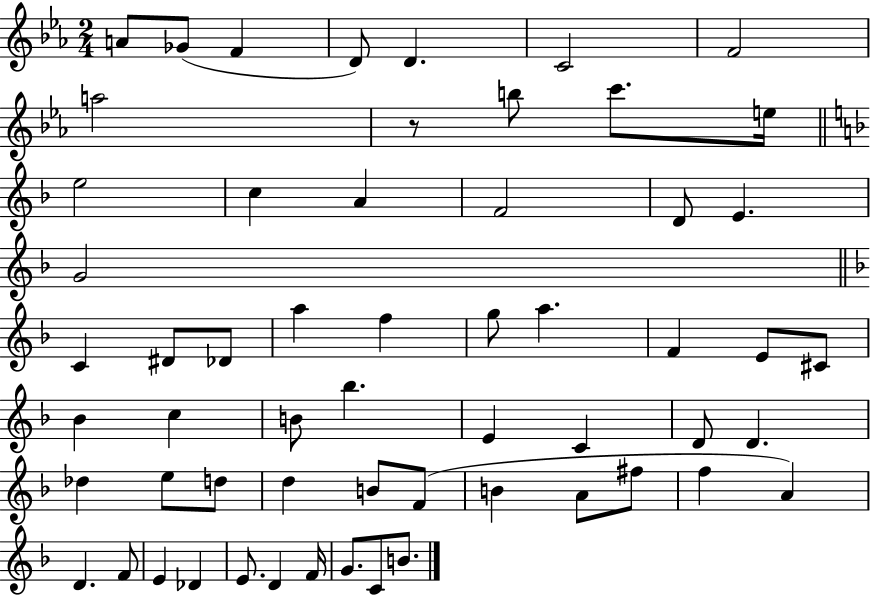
A4/e Gb4/e F4/q D4/e D4/q. C4/h F4/h A5/h R/e B5/e C6/e. E5/s E5/h C5/q A4/q F4/h D4/e E4/q. G4/h C4/q D#4/e Db4/e A5/q F5/q G5/e A5/q. F4/q E4/e C#4/e Bb4/q C5/q B4/e Bb5/q. E4/q C4/q D4/e D4/q. Db5/q E5/e D5/e D5/q B4/e F4/e B4/q A4/e F#5/e F5/q A4/q D4/q. F4/e E4/q Db4/q E4/e. D4/q F4/s G4/e. C4/e B4/e.